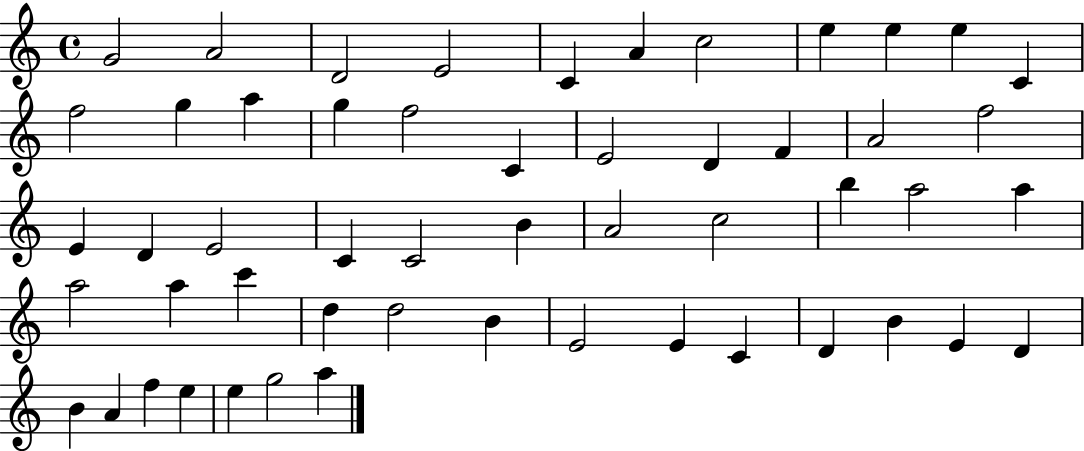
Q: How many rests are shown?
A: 0